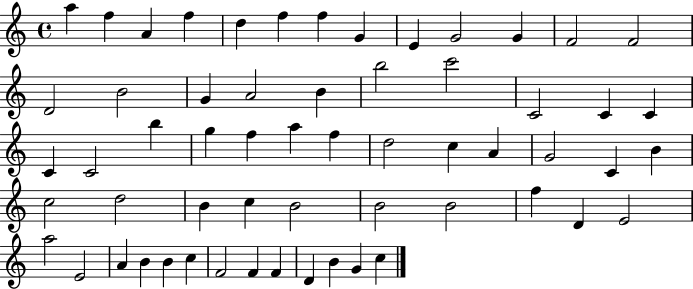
A5/q F5/q A4/q F5/q D5/q F5/q F5/q G4/q E4/q G4/h G4/q F4/h F4/h D4/h B4/h G4/q A4/h B4/q B5/h C6/h C4/h C4/q C4/q C4/q C4/h B5/q G5/q F5/q A5/q F5/q D5/h C5/q A4/q G4/h C4/q B4/q C5/h D5/h B4/q C5/q B4/h B4/h B4/h F5/q D4/q E4/h A5/h E4/h A4/q B4/q B4/q C5/q F4/h F4/q F4/q D4/q B4/q G4/q C5/q